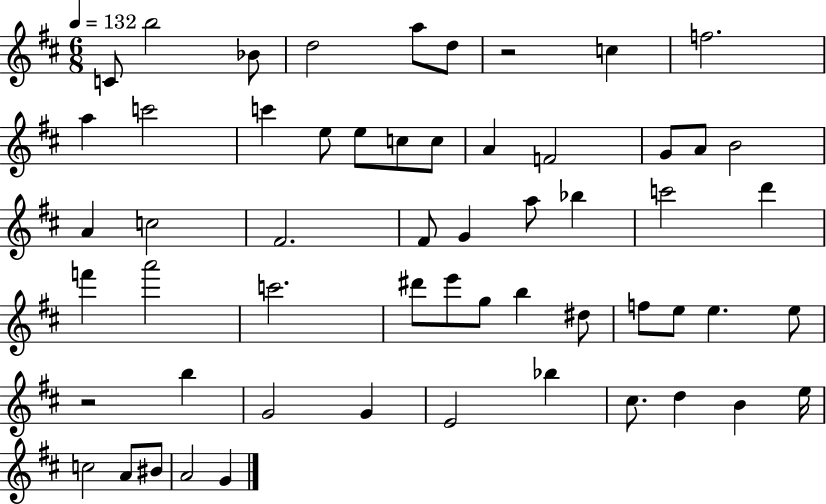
C4/e B5/h Bb4/e D5/h A5/e D5/e R/h C5/q F5/h. A5/q C6/h C6/q E5/e E5/e C5/e C5/e A4/q F4/h G4/e A4/e B4/h A4/q C5/h F#4/h. F#4/e G4/q A5/e Bb5/q C6/h D6/q F6/q A6/h C6/h. D#6/e E6/e G5/e B5/q D#5/e F5/e E5/e E5/q. E5/e R/h B5/q G4/h G4/q E4/h Bb5/q C#5/e. D5/q B4/q E5/s C5/h A4/e B#4/e A4/h G4/q